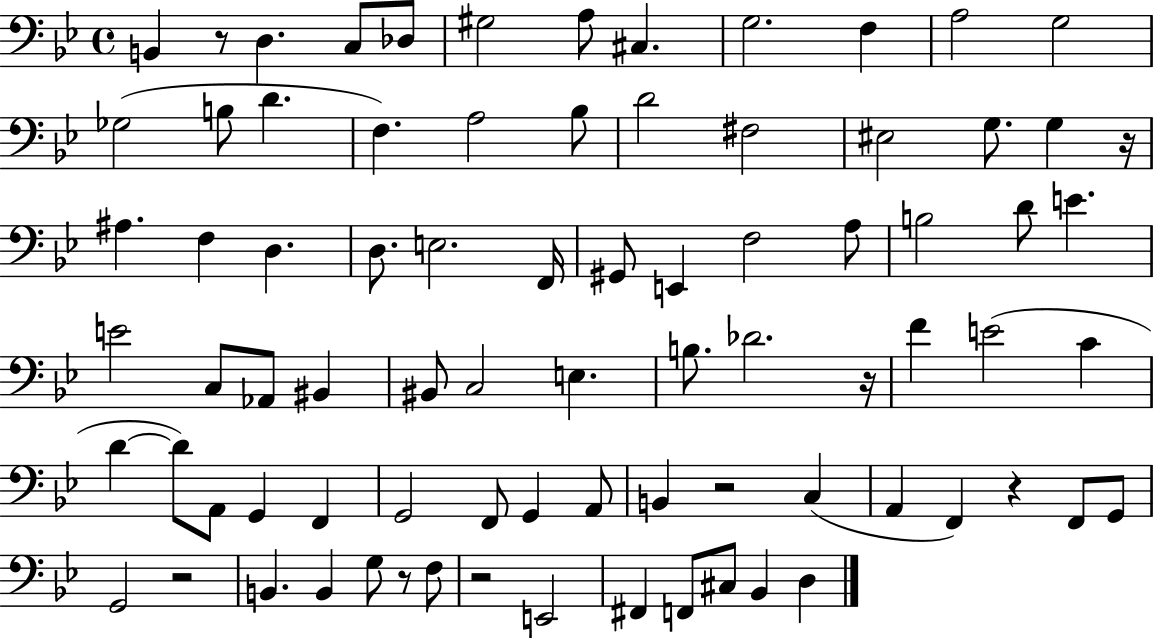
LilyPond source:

{
  \clef bass
  \time 4/4
  \defaultTimeSignature
  \key bes \major
  b,4 r8 d4. c8 des8 | gis2 a8 cis4. | g2. f4 | a2 g2 | \break ges2( b8 d'4. | f4.) a2 bes8 | d'2 fis2 | eis2 g8. g4 r16 | \break ais4. f4 d4. | d8. e2. f,16 | gis,8 e,4 f2 a8 | b2 d'8 e'4. | \break e'2 c8 aes,8 bis,4 | bis,8 c2 e4. | b8. des'2. r16 | f'4 e'2( c'4 | \break d'4~ d'8) a,8 g,4 f,4 | g,2 f,8 g,4 a,8 | b,4 r2 c4( | a,4 f,4) r4 f,8 g,8 | \break g,2 r2 | b,4. b,4 g8 r8 f8 | r2 e,2 | fis,4 f,8 cis8 bes,4 d4 | \break \bar "|."
}